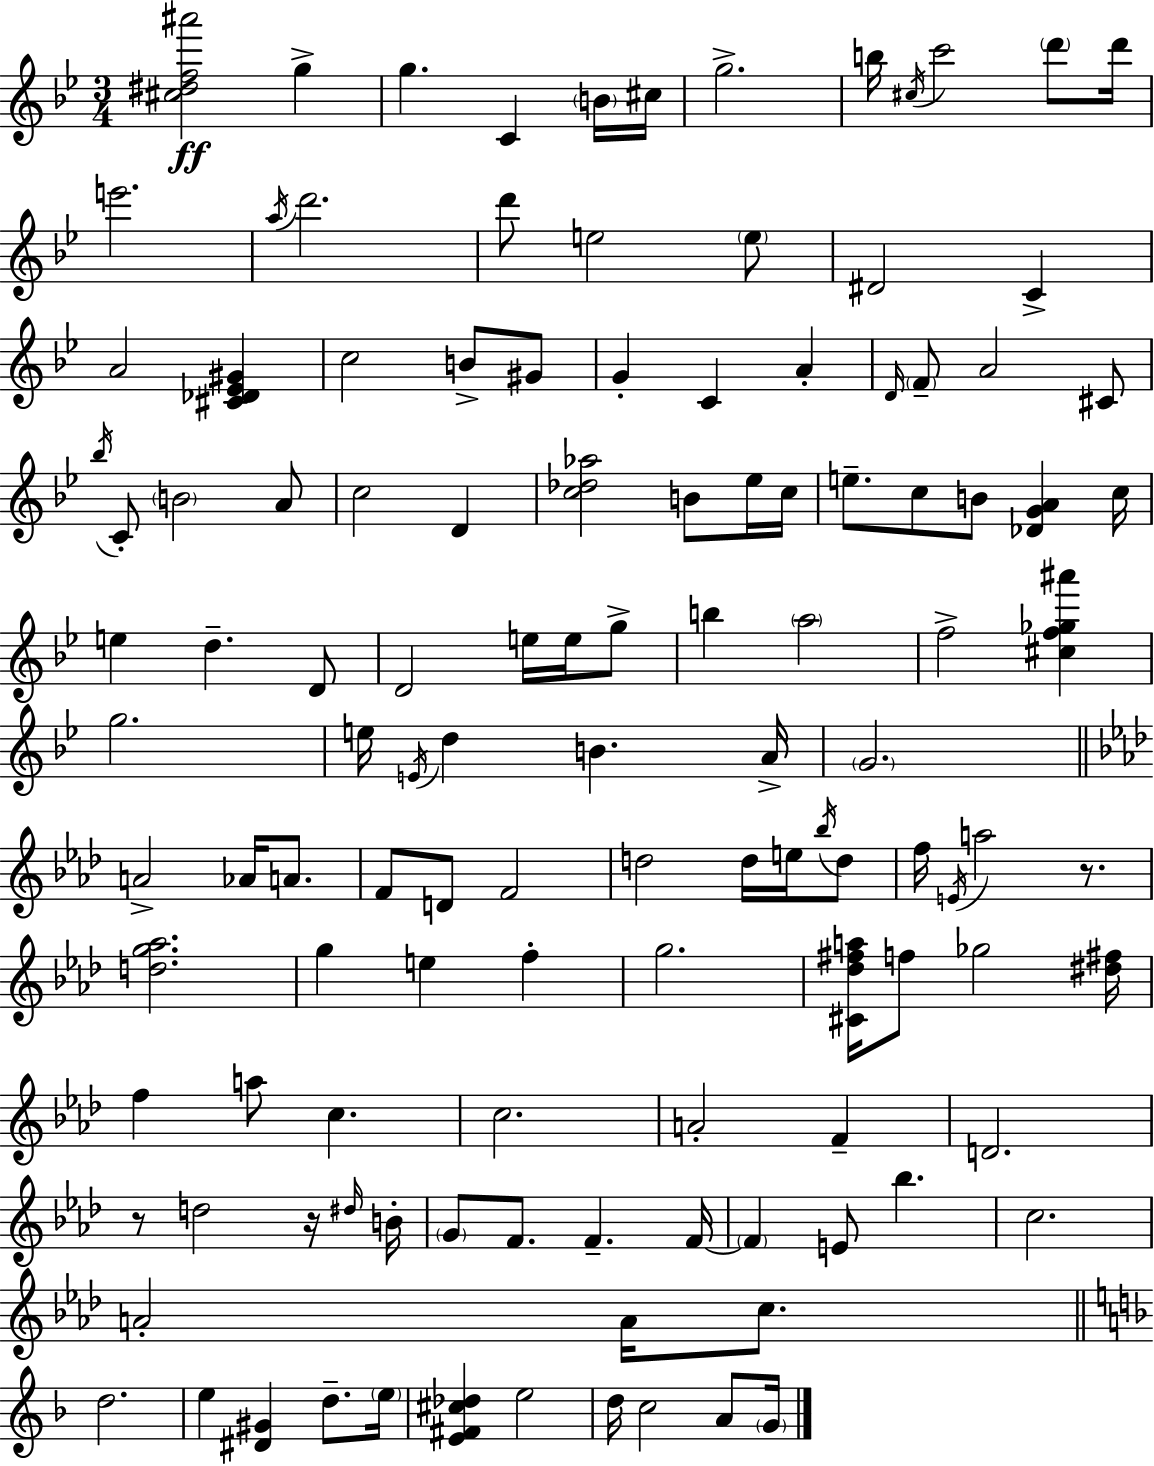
[C#5,D#5,F5,A#6]/h G5/q G5/q. C4/q B4/s C#5/s G5/h. B5/s {C#5/s} C6/h D6/e D6/s E6/h. {A5/s} D6/h. D6/e E5/h E5/e D#4/h C4/q A4/h [C#4,Db4,Eb4,G#4]/q C5/h B4/e G#4/e G4/q C4/q A4/q {D4/s} F4/e A4/h C#4/e {Bb5/s} C4/e B4/h A4/e C5/h D4/q [C5,Db5,Ab5]/h B4/e Eb5/s C5/s E5/e. C5/e B4/e [Db4,G4,A4]/q C5/s E5/q D5/q. D4/e D4/h E5/s E5/s G5/e B5/q A5/h F5/h [C#5,F5,Gb5,A#6]/q G5/h. E5/s {E4/s} D5/q B4/q. A4/s G4/h. A4/h Ab4/s A4/e. F4/e D4/e F4/h D5/h D5/s E5/s {Bb5/s} D5/e F5/s {E4/s} A5/h R/e. [D5,G5,Ab5]/h. G5/q E5/q F5/q G5/h. [C#4,Db5,F#5,A5]/s F5/e Gb5/h [D#5,F#5]/s F5/q A5/e C5/q. C5/h. A4/h F4/q D4/h. R/e D5/h R/s {D#5/s} B4/s G4/e F4/e. F4/q. F4/s F4/q E4/e Bb5/q. C5/h. A4/h A4/s C5/e. D5/h. E5/q [D#4,G#4]/q D5/e. E5/s [E4,F#4,C#5,Db5]/q E5/h D5/s C5/h A4/e G4/s